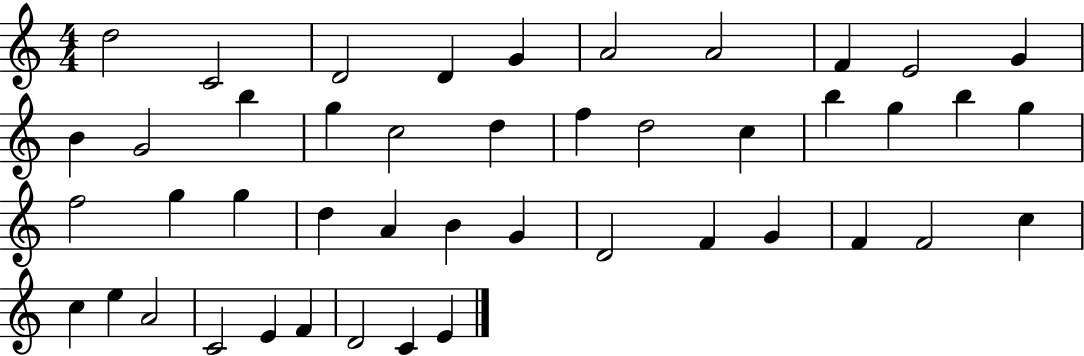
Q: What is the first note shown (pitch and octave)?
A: D5